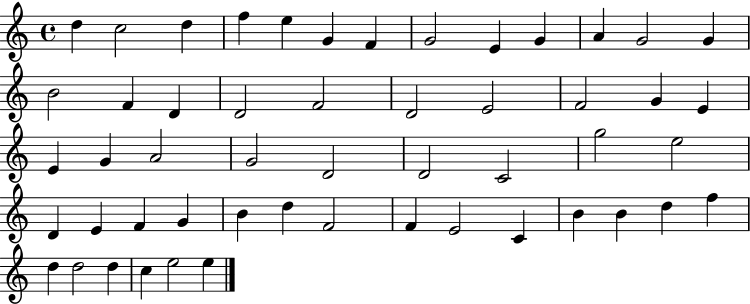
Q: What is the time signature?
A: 4/4